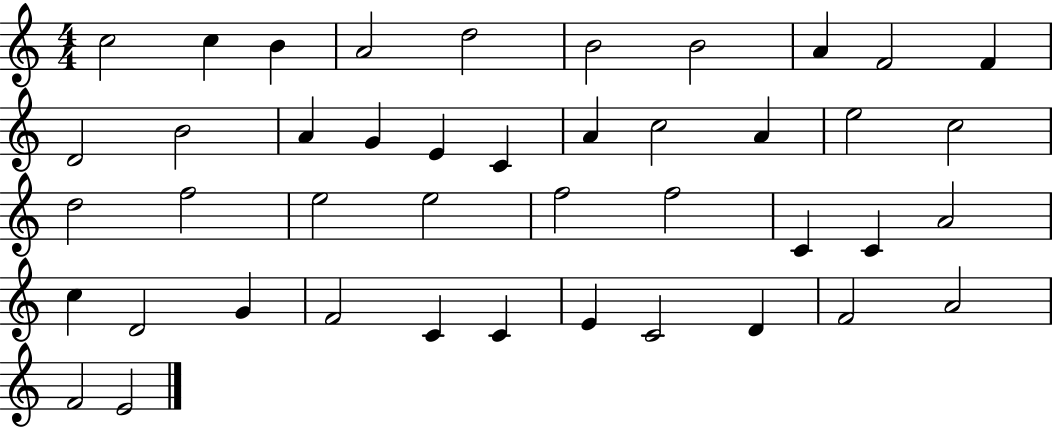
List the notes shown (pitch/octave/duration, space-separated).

C5/h C5/q B4/q A4/h D5/h B4/h B4/h A4/q F4/h F4/q D4/h B4/h A4/q G4/q E4/q C4/q A4/q C5/h A4/q E5/h C5/h D5/h F5/h E5/h E5/h F5/h F5/h C4/q C4/q A4/h C5/q D4/h G4/q F4/h C4/q C4/q E4/q C4/h D4/q F4/h A4/h F4/h E4/h